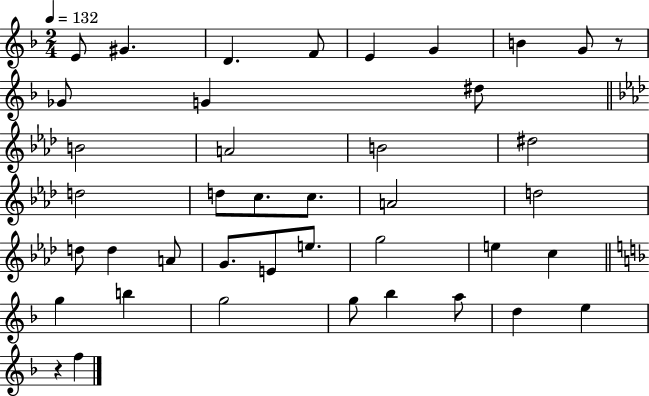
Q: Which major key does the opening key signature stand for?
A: F major